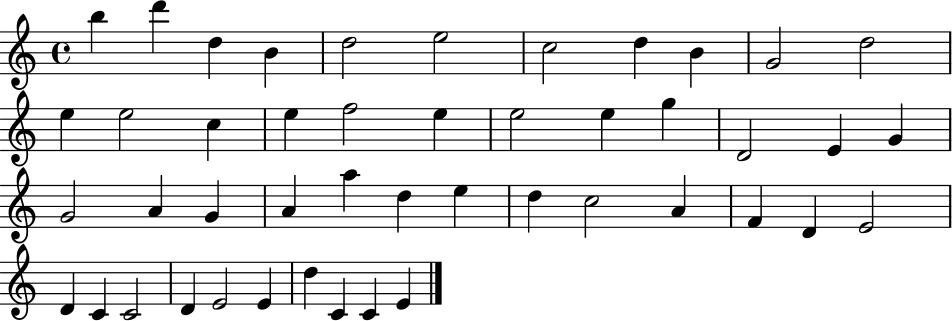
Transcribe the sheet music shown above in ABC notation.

X:1
T:
M:C
L:1/8
K:C
b2 d'2 d2 B2 | d4 e4 | c4 d2 B2 | G4 d4 |
e2 e4 c2 | e2 f4 e2 | e4 e2 g2 | D4 E2 G2 |
G4 A2 G2 | A2 a2 d2 e2 | d2 c4 A2 | F2 D2 E4 |
D2 C2 C4 | D2 E4 E2 | d2 C2 C2 E2 |]